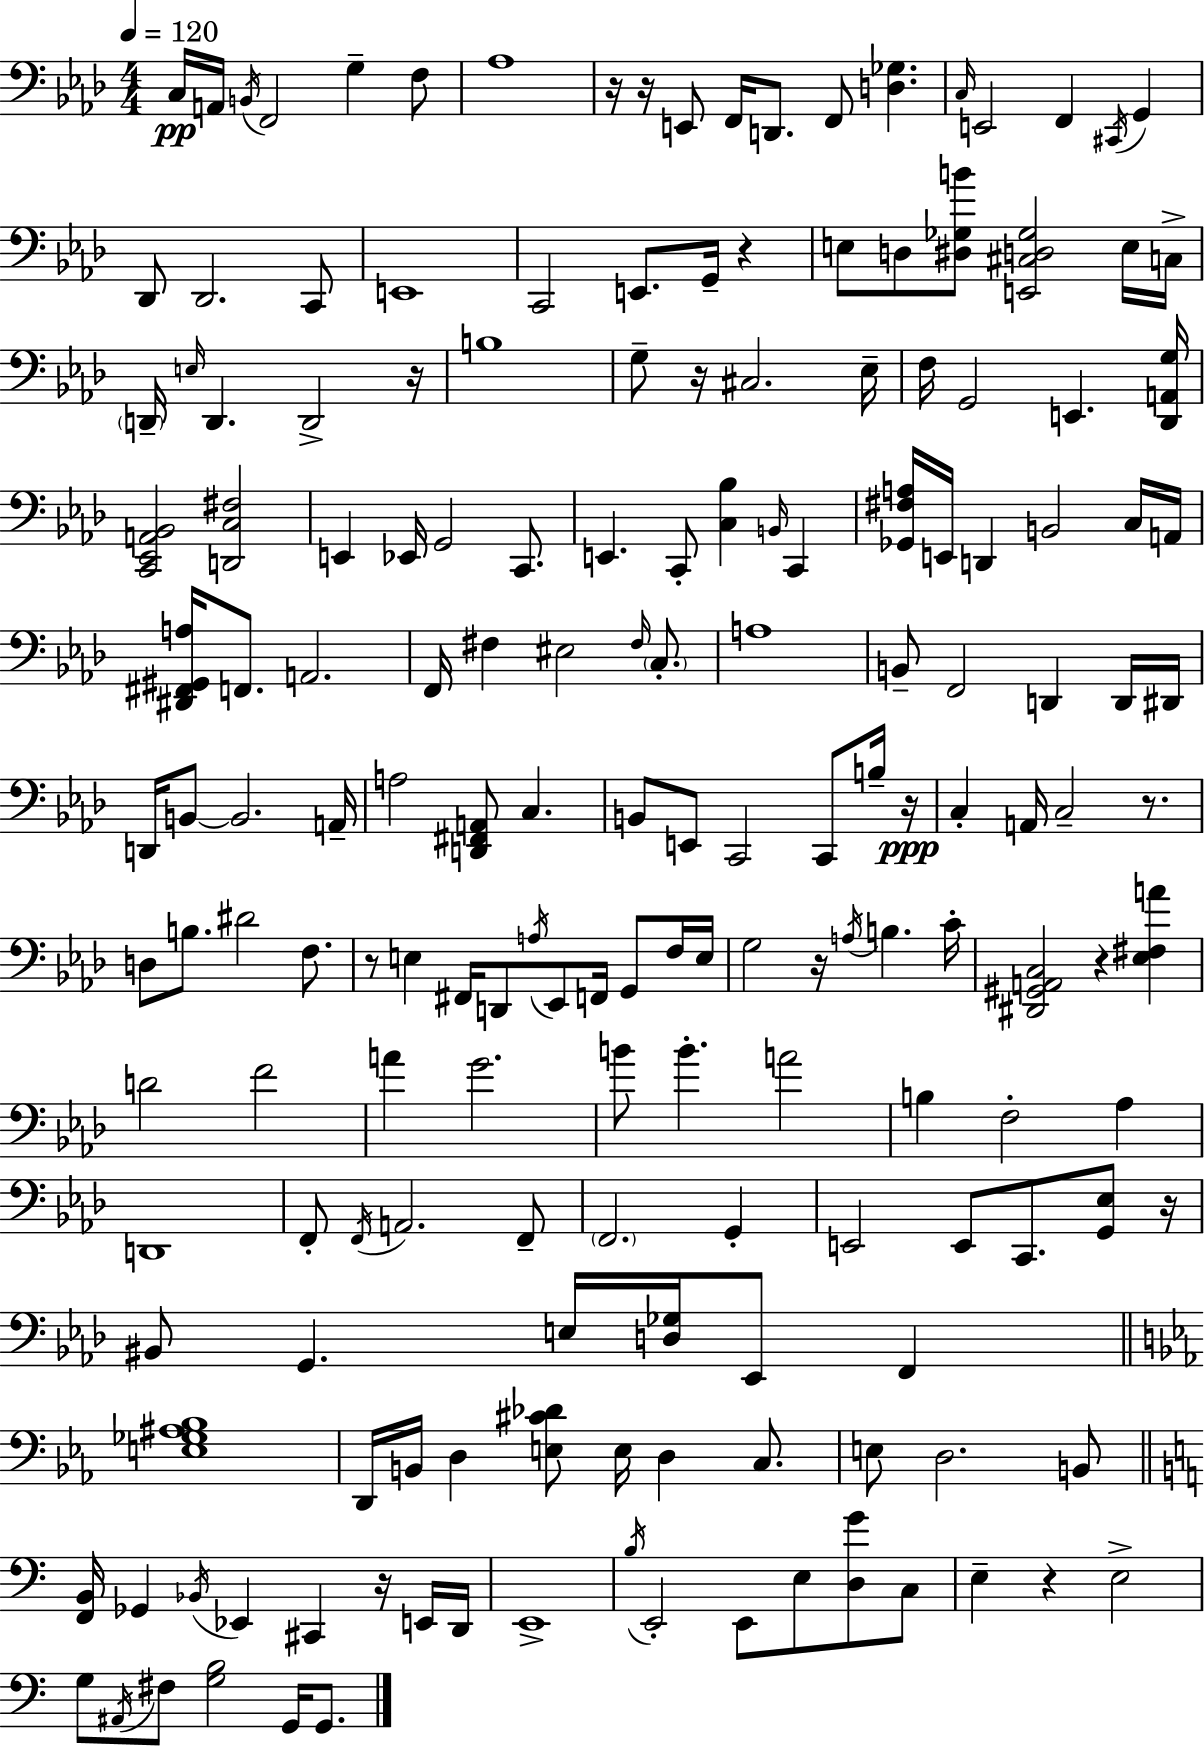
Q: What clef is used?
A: bass